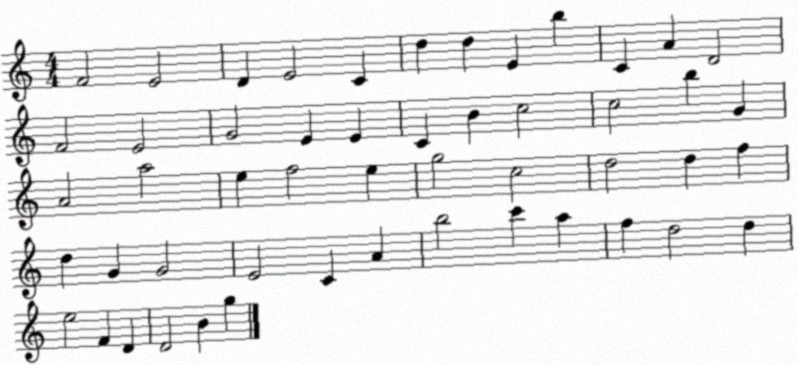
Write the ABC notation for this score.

X:1
T:
M:4/4
L:1/8
K:C
F4 E4 | D2 E4 C2 | d2 d2 E2 b2 | C2 A2 D4 |
F4 E4 | G4 E2 E2 | C2 B2 c4 | c4 b2 G2 |
A4 a4 | e2 f4 e2 | g4 c4 | d4 d2 f2 |
d2 G2 G4 | E4 C2 A2 | b4 c'2 a2 | f2 d4 d2 |
e4 F2 D2 | D4 B2 g2 |]